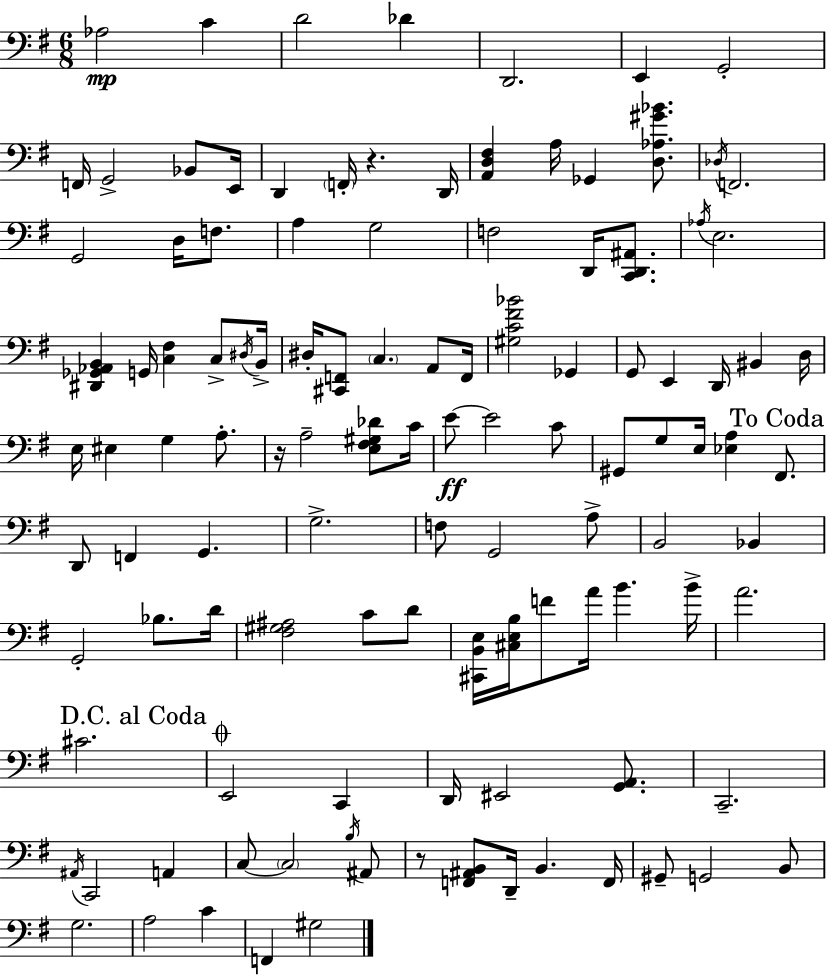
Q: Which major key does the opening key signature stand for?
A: G major